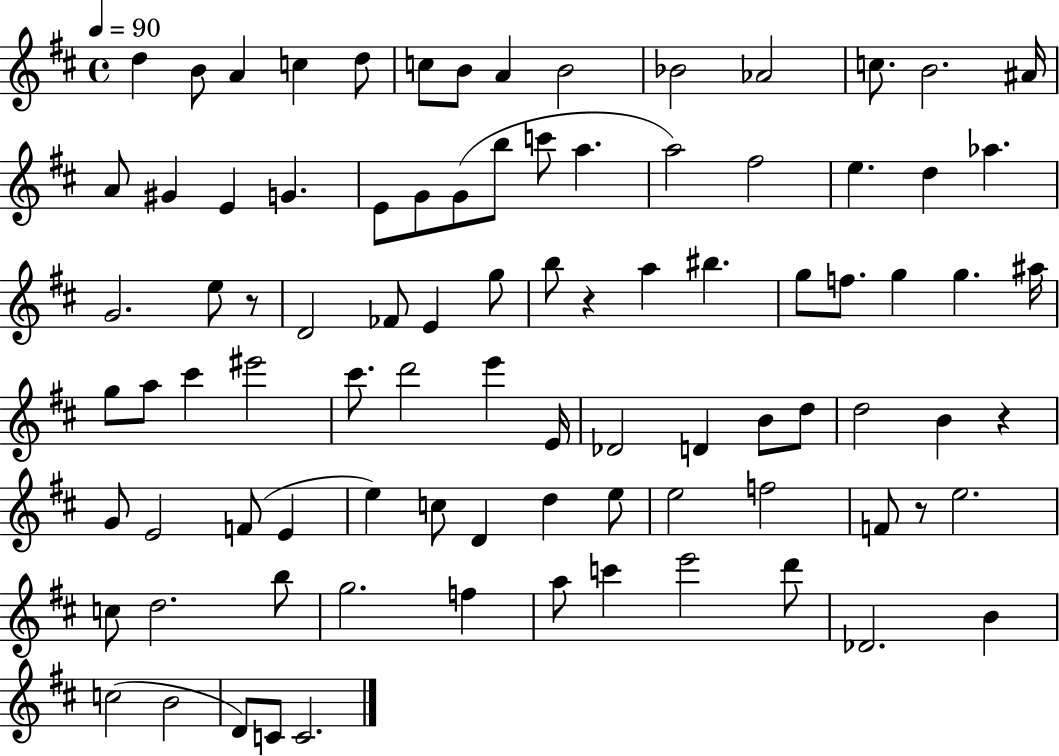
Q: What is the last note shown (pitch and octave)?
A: C4